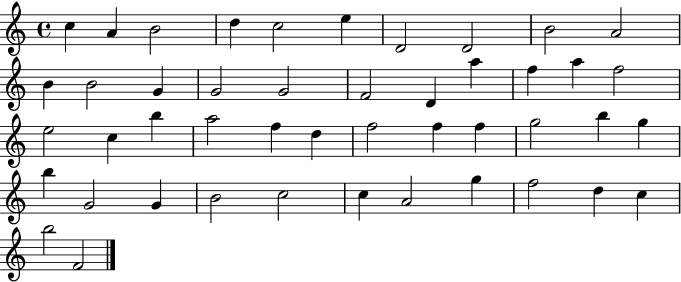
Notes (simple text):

C5/q A4/q B4/h D5/q C5/h E5/q D4/h D4/h B4/h A4/h B4/q B4/h G4/q G4/h G4/h F4/h D4/q A5/q F5/q A5/q F5/h E5/h C5/q B5/q A5/h F5/q D5/q F5/h F5/q F5/q G5/h B5/q G5/q B5/q G4/h G4/q B4/h C5/h C5/q A4/h G5/q F5/h D5/q C5/q B5/h F4/h